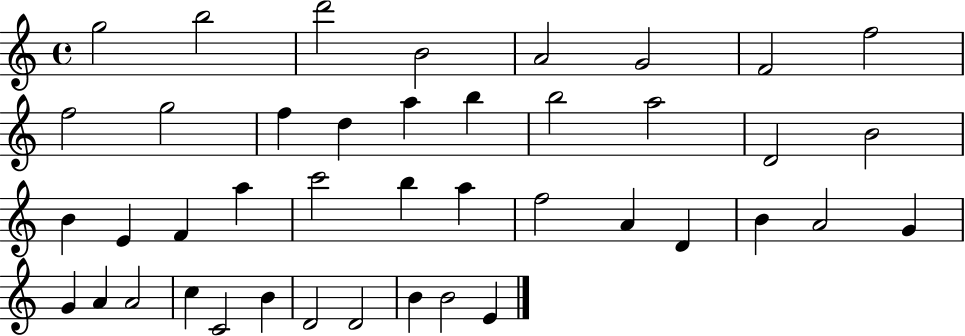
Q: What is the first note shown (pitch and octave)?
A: G5